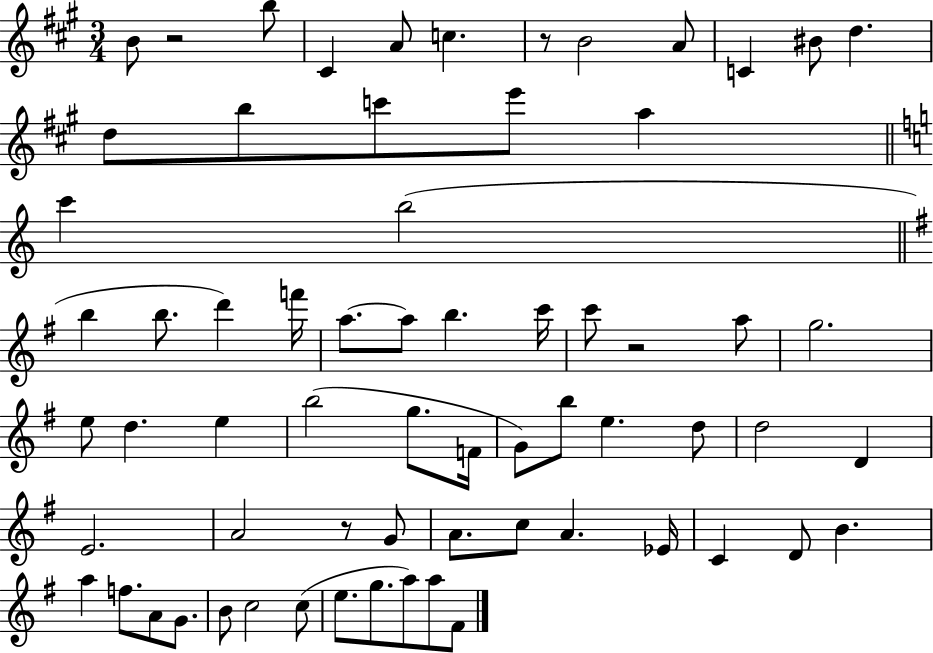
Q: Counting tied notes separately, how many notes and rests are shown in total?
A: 66